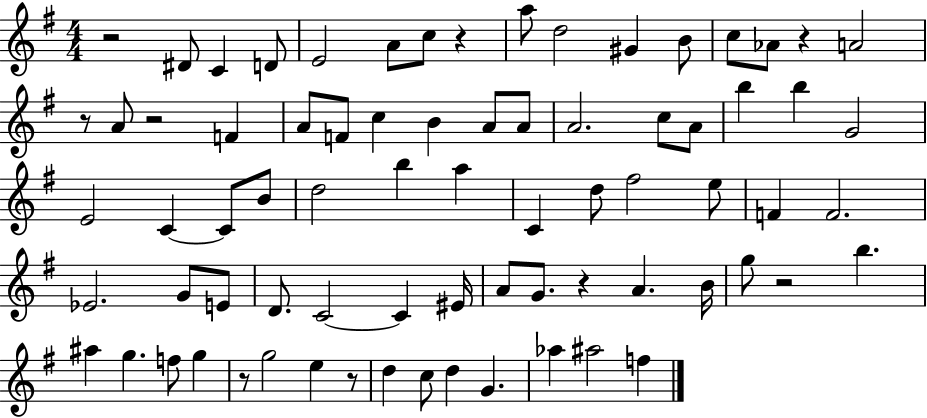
R/h D#4/e C4/q D4/e E4/h A4/e C5/e R/q A5/e D5/h G#4/q B4/e C5/e Ab4/e R/q A4/h R/e A4/e R/h F4/q A4/e F4/e C5/q B4/q A4/e A4/e A4/h. C5/e A4/e B5/q B5/q G4/h E4/h C4/q C4/e B4/e D5/h B5/q A5/q C4/q D5/e F#5/h E5/e F4/q F4/h. Eb4/h. G4/e E4/e D4/e. C4/h C4/q E#4/s A4/e G4/e. R/q A4/q. B4/s G5/e R/h B5/q. A#5/q G5/q. F5/e G5/q R/e G5/h E5/q R/e D5/q C5/e D5/q G4/q. Ab5/q A#5/h F5/q